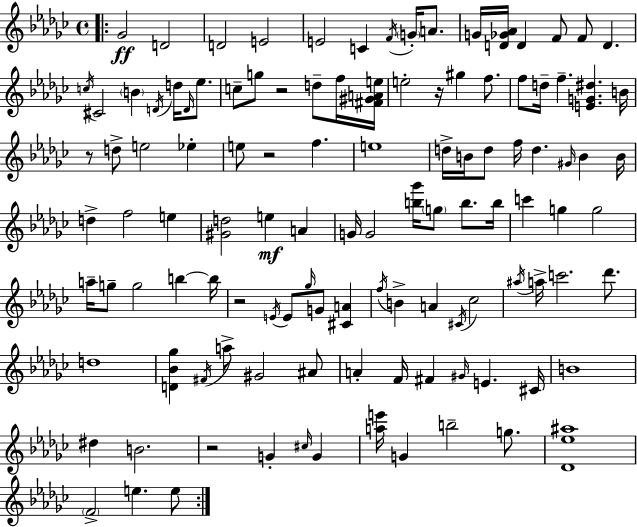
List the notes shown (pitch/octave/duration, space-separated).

Gb4/h D4/h D4/h E4/h E4/h C4/q {F4/s} G4/s A4/e. G4/s [D4,Gb4,Ab4]/s D4/q F4/e F4/e D4/q. {C5/s} C#4/h B4/q {D4/s} D5/s {D4/s} Eb5/e. C5/e G5/e R/h D5/e F5/s [F#4,G#4,A4,E5]/s E5/h R/s G#5/q F5/e. F5/e D5/s F5/q. [E4,G4,D#5]/q. B4/s R/e D5/e E5/h Eb5/q E5/e R/h F5/q. E5/w D5/s B4/s D5/e F5/s D5/q. {G#4/s} B4/q B4/s D5/q F5/h E5/q [G#4,D5]/h E5/q A4/q G4/s G4/h [B5,Gb6]/s G5/e B5/e. B5/s C6/q G5/q G5/h A5/s G5/e G5/h B5/q B5/s R/h {E4/s} E4/e {Gb5/s} G4/e [C#4,A4]/q {F5/s} B4/q A4/q {C#4/s} Cb5/h {A#5/s} A5/s C6/h. Db6/e. D5/w [D4,Bb4,Gb5]/q {F#4/s} A5/e G#4/h A#4/e A4/q F4/s F#4/q {G#4/s} E4/q. C#4/s B4/w D#5/q B4/h. R/h G4/q {C#5/s} G4/q [A5,E6]/s G4/q B5/h G5/e. [Db4,Eb5,A#5]/w F4/h E5/q. E5/e